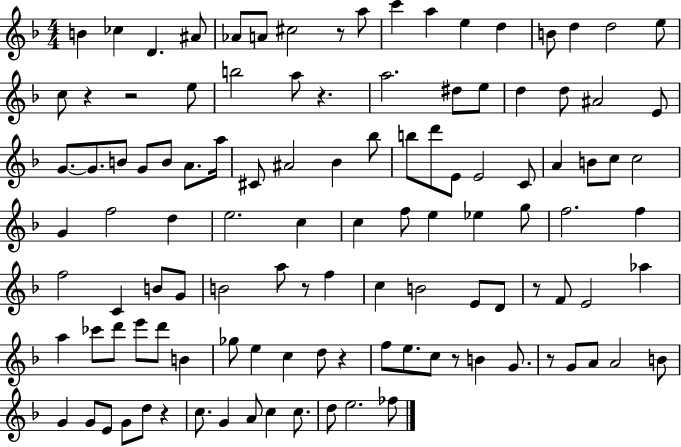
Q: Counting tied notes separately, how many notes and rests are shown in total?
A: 115